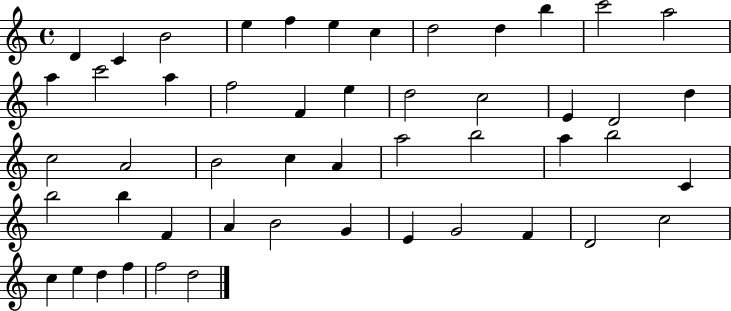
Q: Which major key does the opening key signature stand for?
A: C major